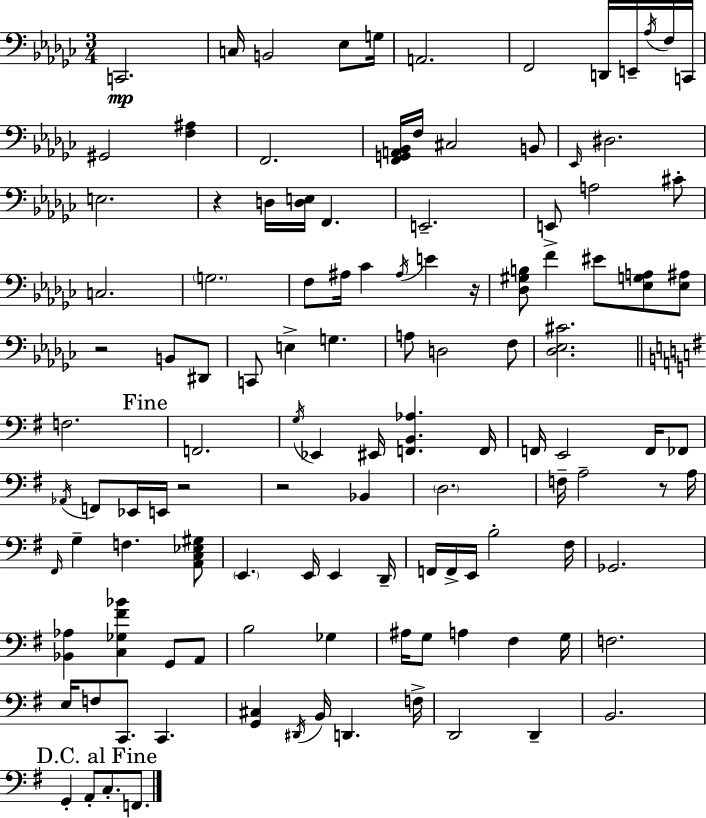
{
  \clef bass
  \numericTimeSignature
  \time 3/4
  \key ees \minor
  c,2.\mp | c16 b,2 ees8 g16 | a,2. | f,2 d,16 e,16-- \acciaccatura { aes16 } f16 c,16 | \break gis,2 <f ais>4 | f,2. | <f, g, a, bes,>16 f16 cis2 b,8 | \grace { ees,16 } dis2. | \break e2. | r4 d16 <d e>16 f,4. | e,2.-- | e,8-> a2 cis'8-. | \break c2. | \parenthesize g2. | f8 ais16 ces'4 \acciaccatura { ais16 } e'4 r16 | <des gis b>8 f'4 eis'8 <ees g a>8 <ees ais>8 | \break r2 b,8 dis,8 | c,8 e4-> g4. | a8 d2 f8 | <des ees cis'>2. | \break \bar "||" \break \key e \minor f2. | \once \override Score.RehearsalMark.break-visibility = #begin-of-line-invisible \once \override Score.RehearsalMark.self-alignment-X = #RIGHT \mark "Fine" f,2. | \acciaccatura { g16 } ees,4 eis,16 <f, b, aes>4. f,16 | f,16 e,2 f,16 fes,8 | \break \acciaccatura { aes,16 } f,8 ees,16 e,16 r2 | r2 bes,4 | \parenthesize d2. | f16-- a2-- r8 a16 | \break \grace { fis,16 } g4-- f4. <a, c ees gis>8 | \parenthesize e,4. e,16 e,4 d,16-- | f,16 f,16-> e,16 b2-. fis16 | ges,2. | \break <bes, aes>4 <c ges fis' bes'>4 g,8 a,8 | b2 ges4 | ais16 g8 a4 fis4 g16 | f2. | \break e16 f8 c,8. c,4. | <g, cis>4 \acciaccatura { dis,16 } b,16 d,4. f16-> | d,2 d,4-- | b,2. | \break g,4-. a,8-. c8.-. f,8. | \once \override Score.RehearsalMark.break-visibility = #begin-of-line-invisible \once \override Score.RehearsalMark.self-alignment-X = #RIGHT \mark "D.C. al Fine" \bar "|."
}